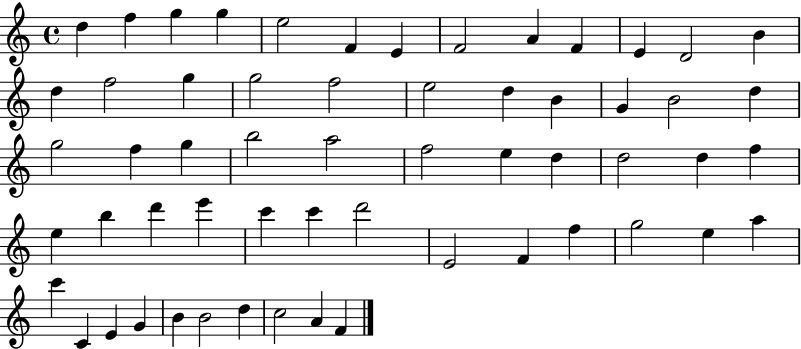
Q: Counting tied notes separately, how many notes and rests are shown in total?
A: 58